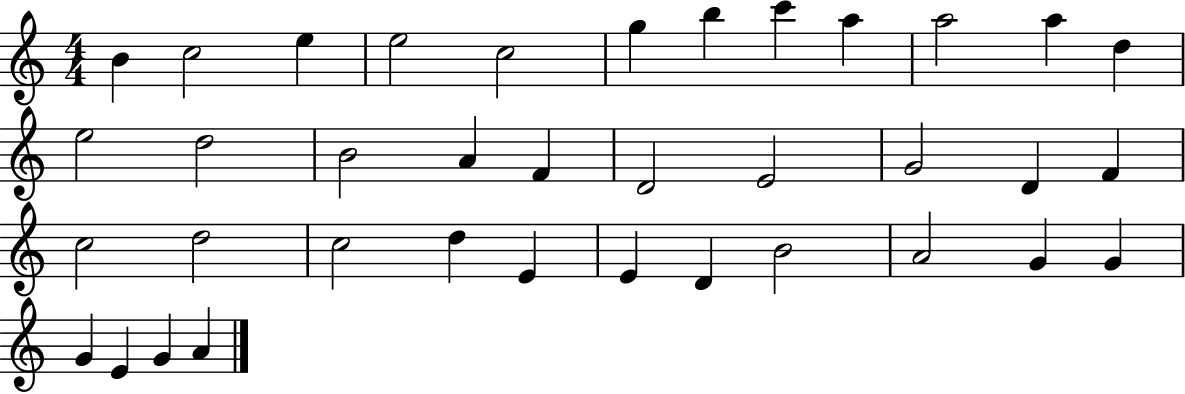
{
  \clef treble
  \numericTimeSignature
  \time 4/4
  \key c \major
  b'4 c''2 e''4 | e''2 c''2 | g''4 b''4 c'''4 a''4 | a''2 a''4 d''4 | \break e''2 d''2 | b'2 a'4 f'4 | d'2 e'2 | g'2 d'4 f'4 | \break c''2 d''2 | c''2 d''4 e'4 | e'4 d'4 b'2 | a'2 g'4 g'4 | \break g'4 e'4 g'4 a'4 | \bar "|."
}